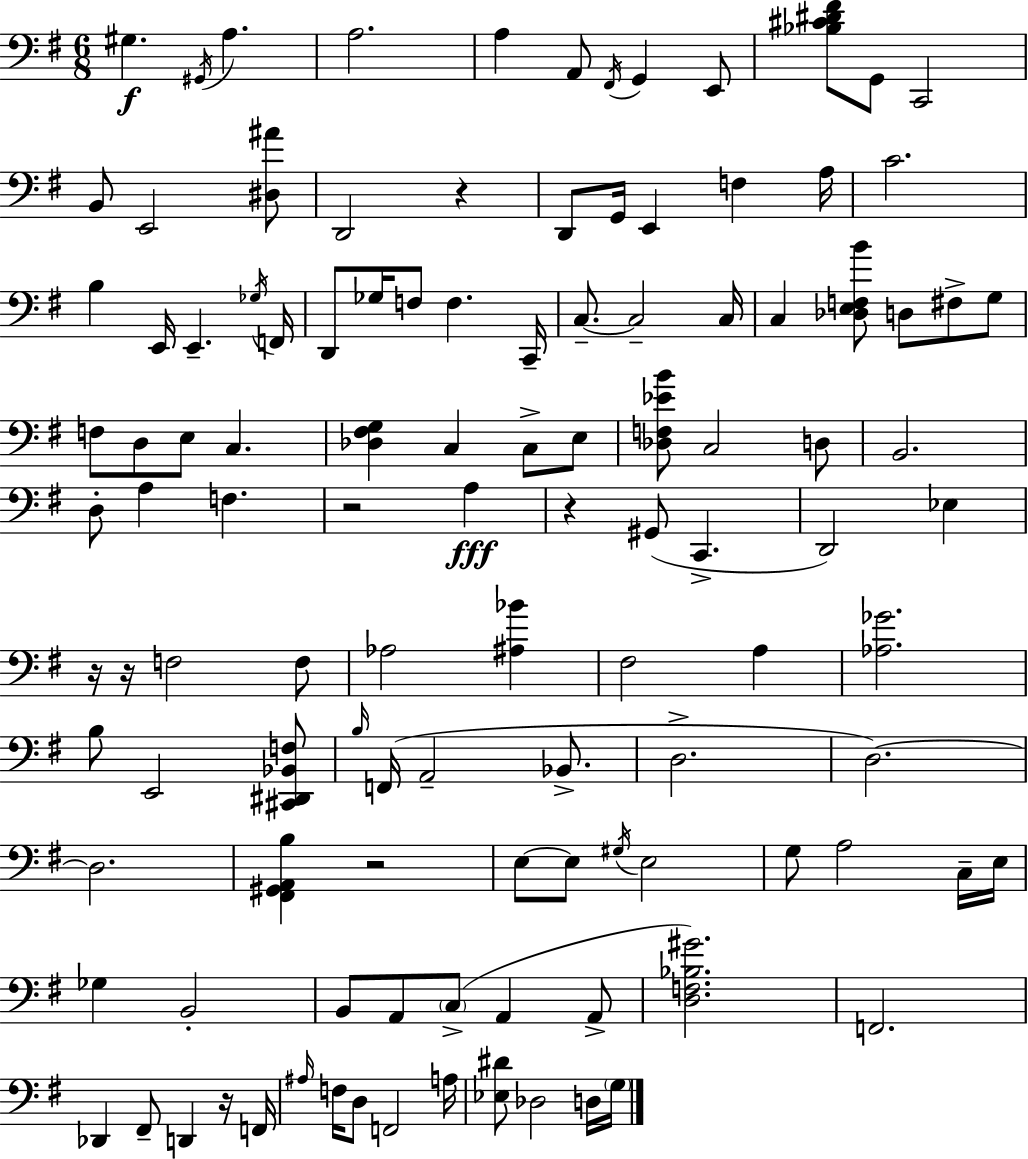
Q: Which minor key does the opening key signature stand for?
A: E minor